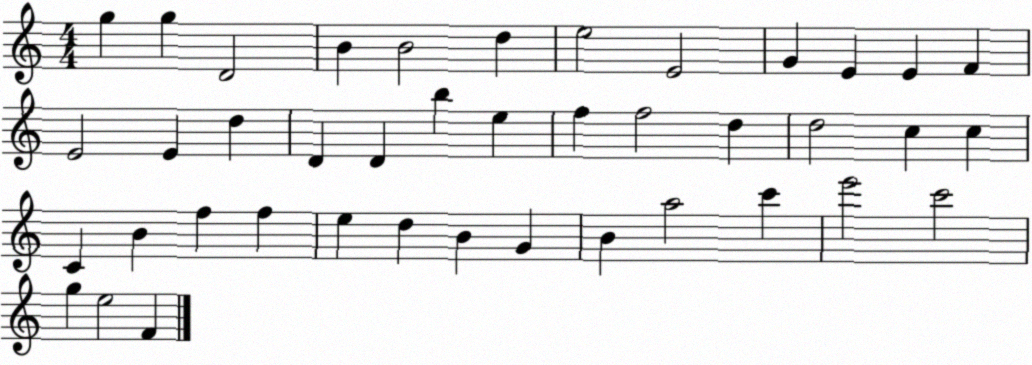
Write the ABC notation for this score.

X:1
T:
M:4/4
L:1/8
K:C
g2 g2 D4 | B2 B4 d2 | e4 E4 | G2 E2 E2 F2 |
E4 E2 d2 | D2 D2 b2 e2 | f2 f4 d2 | d4 c2 c2 |
C2 B2 f2 f2 | e2 d2 B2 G2 | B2 a4 c'2 | e'4 c'4 |
g2 e4 F2 |]